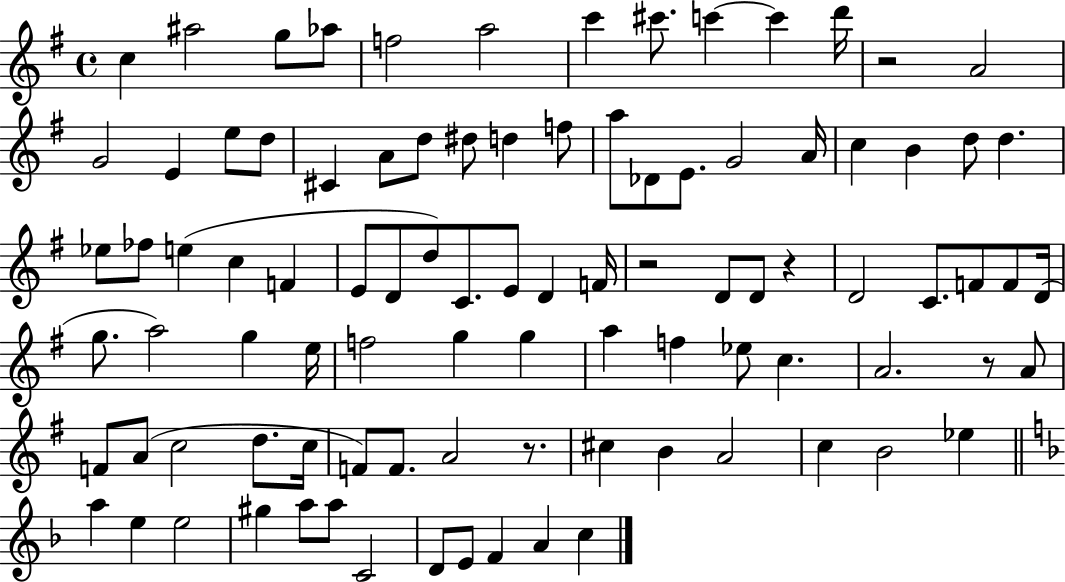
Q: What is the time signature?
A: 4/4